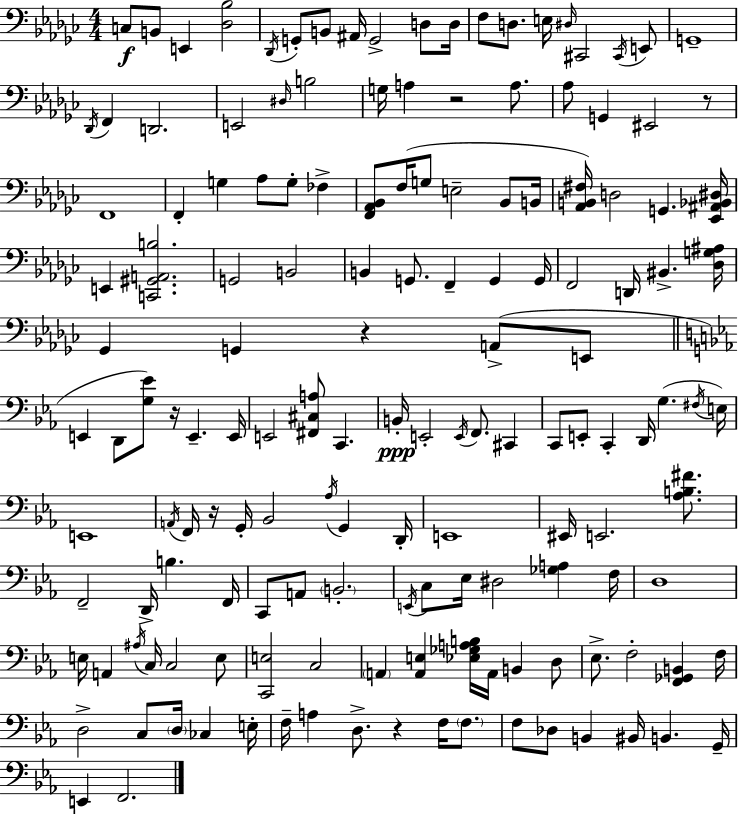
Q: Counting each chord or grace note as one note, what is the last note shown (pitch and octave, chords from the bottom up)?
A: F2